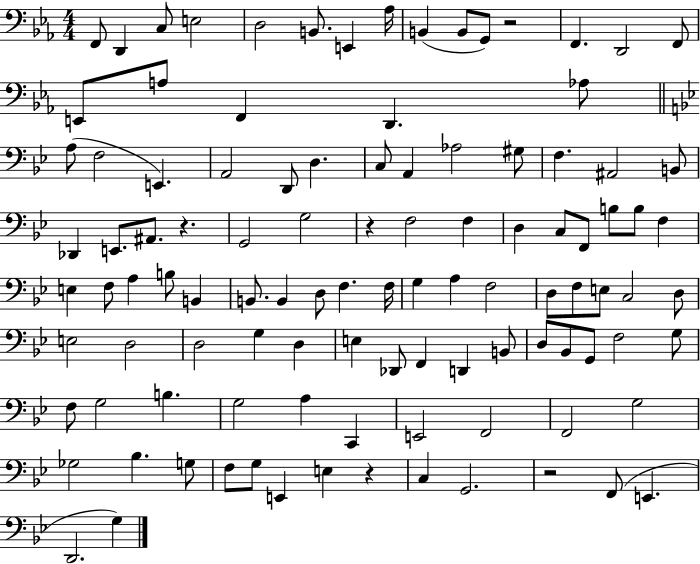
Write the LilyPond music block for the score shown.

{
  \clef bass
  \numericTimeSignature
  \time 4/4
  \key ees \major
  f,8 d,4 c8 e2 | d2 b,8. e,4 aes16 | b,4( b,8 g,8) r2 | f,4. d,2 f,8 | \break e,8 a8 f,4 d,4. aes8 | \bar "||" \break \key g \minor a8( f2 e,4.) | a,2 d,8 d4. | c8 a,4 aes2 gis8 | f4. ais,2 b,8 | \break des,4 e,8. ais,8. r4. | g,2 g2 | r4 f2 f4 | d4 c8 f,8 b8 b8 f4 | \break e4 f8 a4 b8 b,4 | b,8. b,4 d8 f4. f16 | g4 a4 f2 | d8 f8 e8 c2 d8 | \break e2 d2 | d2 g4 d4 | e4 des,8 f,4 d,4 b,8 | d8 bes,8 g,8 f2 g8 | \break f8 g2 b4. | g2 a4 c,4 | e,2 f,2 | f,2 g2 | \break ges2 bes4. g8 | f8 g8 e,4 e4 r4 | c4 g,2. | r2 f,8( e,4. | \break d,2. g4) | \bar "|."
}